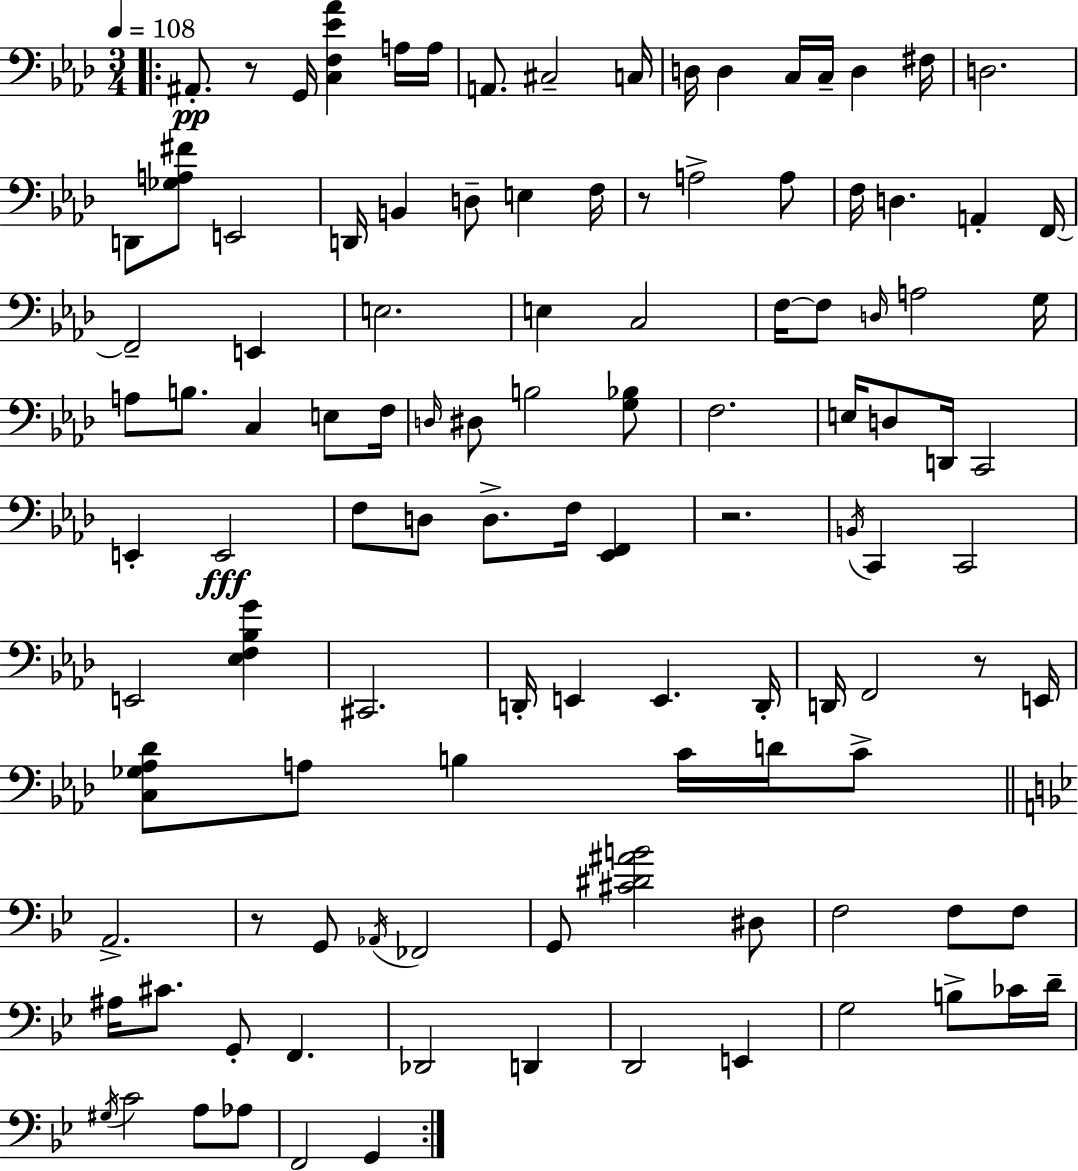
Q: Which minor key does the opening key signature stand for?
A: F minor